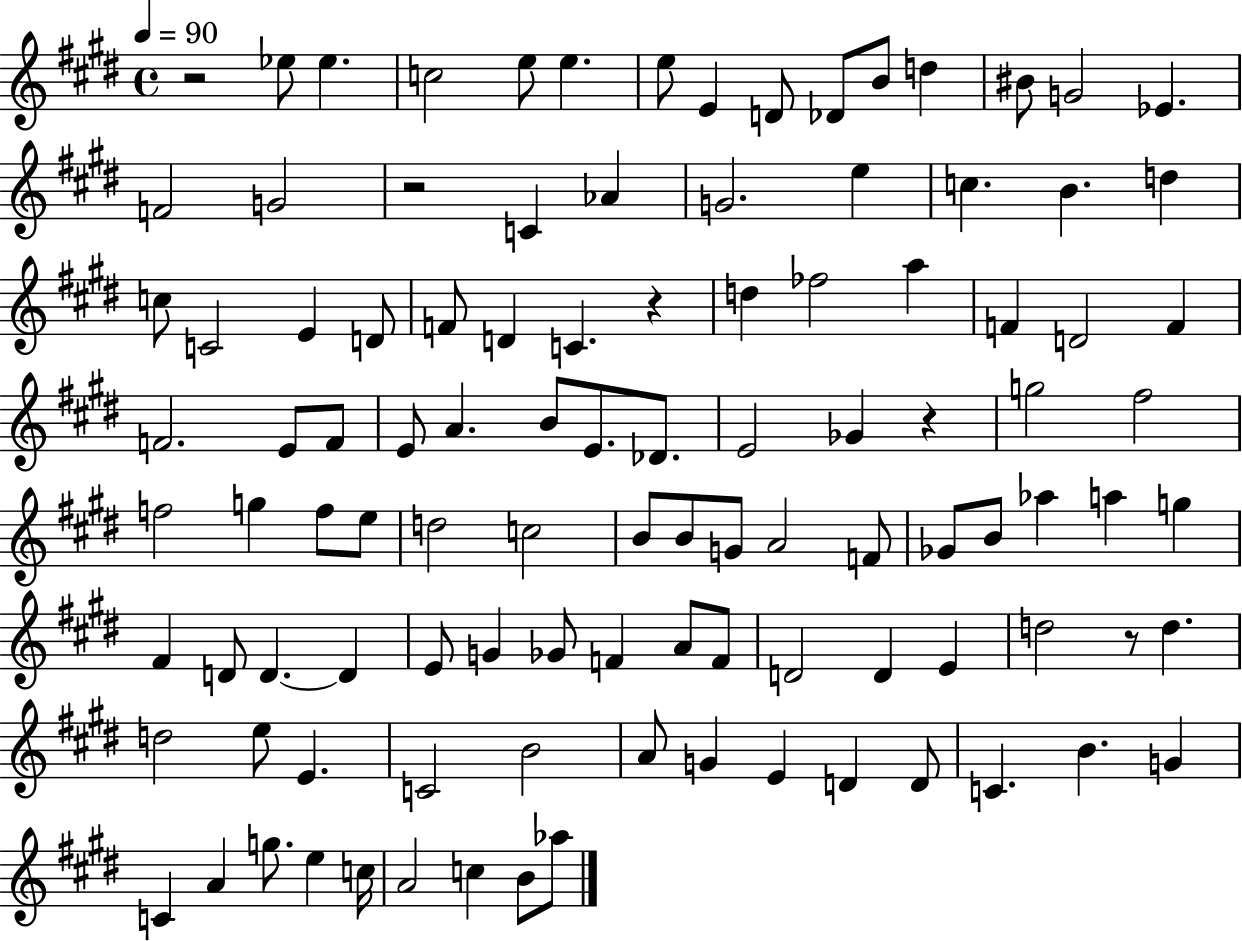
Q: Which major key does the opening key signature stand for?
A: E major